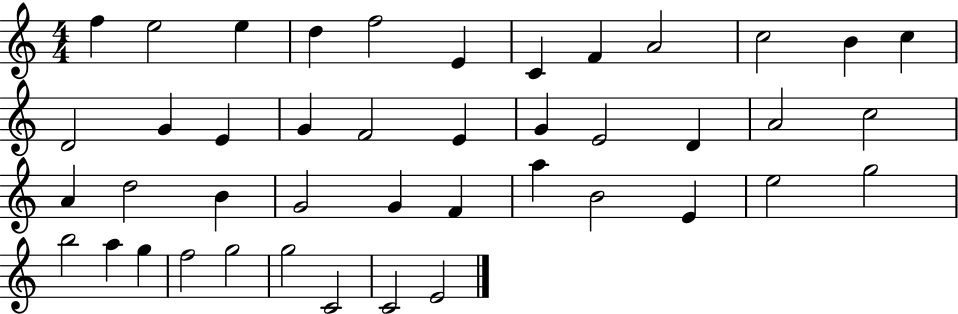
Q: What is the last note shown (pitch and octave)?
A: E4